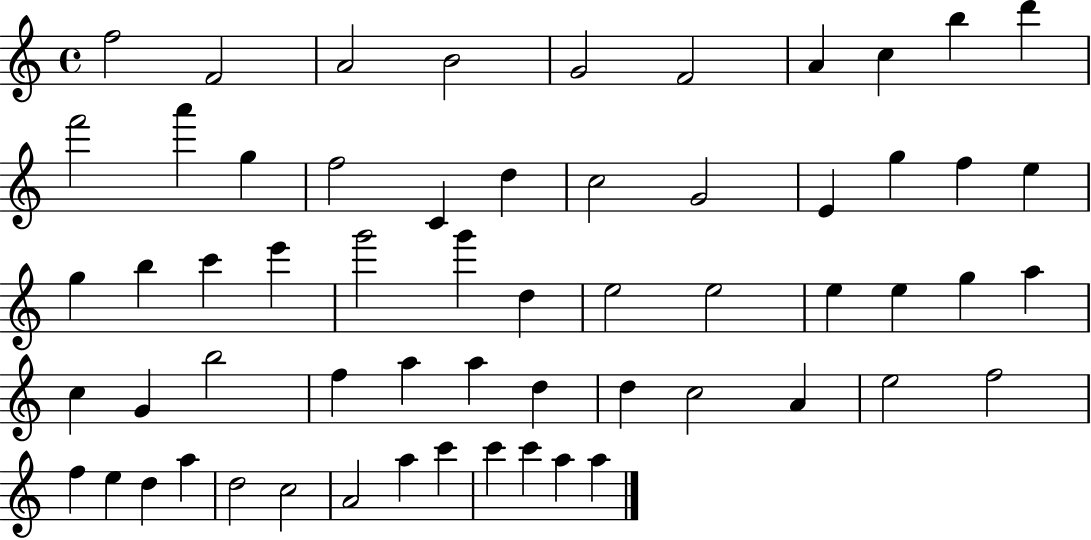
F5/h F4/h A4/h B4/h G4/h F4/h A4/q C5/q B5/q D6/q F6/h A6/q G5/q F5/h C4/q D5/q C5/h G4/h E4/q G5/q F5/q E5/q G5/q B5/q C6/q E6/q G6/h G6/q D5/q E5/h E5/h E5/q E5/q G5/q A5/q C5/q G4/q B5/h F5/q A5/q A5/q D5/q D5/q C5/h A4/q E5/h F5/h F5/q E5/q D5/q A5/q D5/h C5/h A4/h A5/q C6/q C6/q C6/q A5/q A5/q